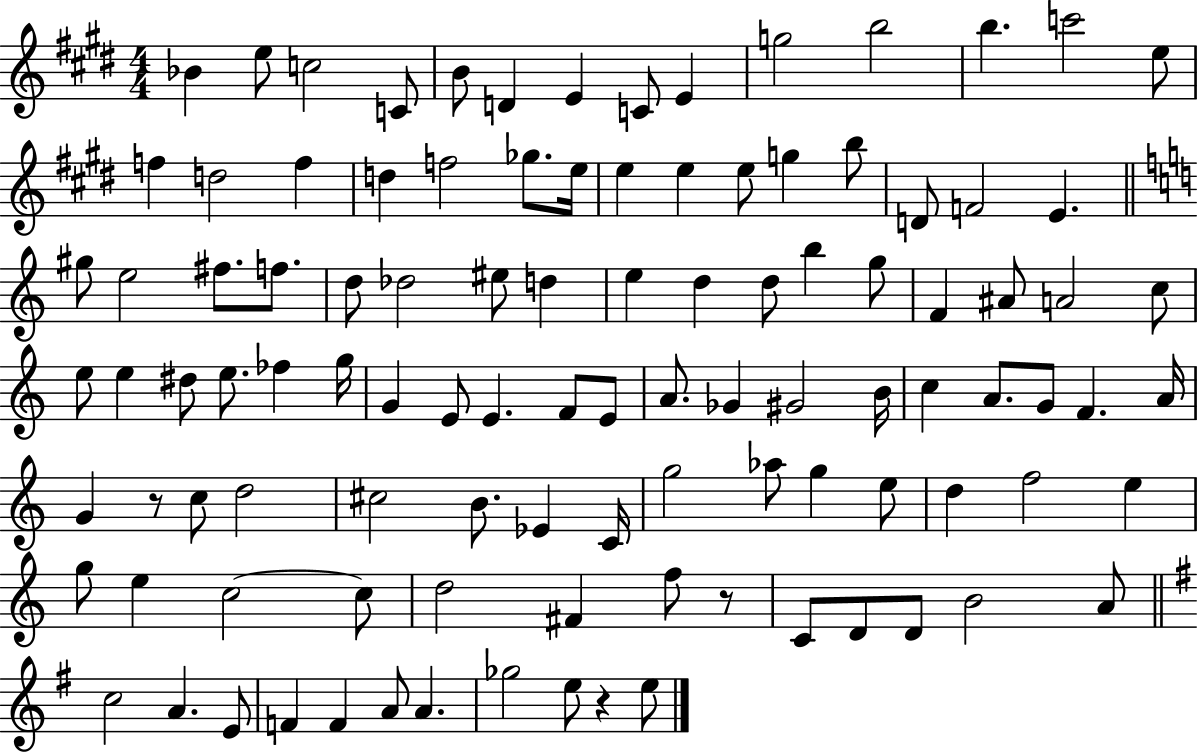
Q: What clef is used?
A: treble